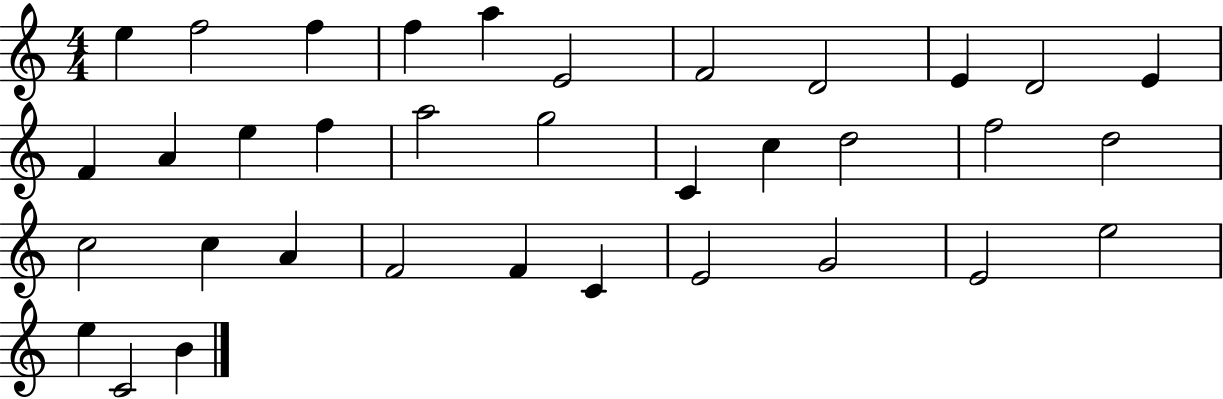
E5/q F5/h F5/q F5/q A5/q E4/h F4/h D4/h E4/q D4/h E4/q F4/q A4/q E5/q F5/q A5/h G5/h C4/q C5/q D5/h F5/h D5/h C5/h C5/q A4/q F4/h F4/q C4/q E4/h G4/h E4/h E5/h E5/q C4/h B4/q